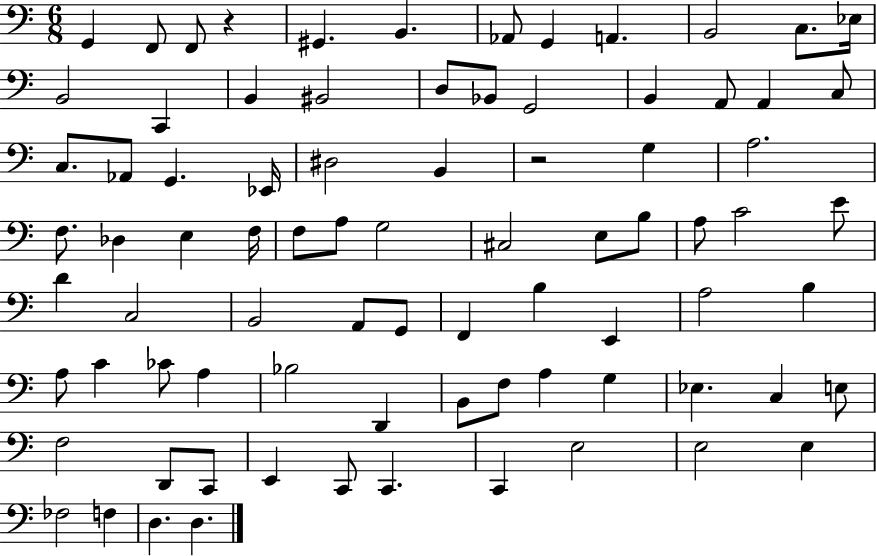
G2/q F2/e F2/e R/q G#2/q. B2/q. Ab2/e G2/q A2/q. B2/h C3/e. Eb3/s B2/h C2/q B2/q B#2/h D3/e Bb2/e G2/h B2/q A2/e A2/q C3/e C3/e. Ab2/e G2/q. Eb2/s D#3/h B2/q R/h G3/q A3/h. F3/e. Db3/q E3/q F3/s F3/e A3/e G3/h C#3/h E3/e B3/e A3/e C4/h E4/e D4/q C3/h B2/h A2/e G2/e F2/q B3/q E2/q A3/h B3/q A3/e C4/q Cb4/e A3/q Bb3/h D2/q B2/e F3/e A3/q G3/q Eb3/q. C3/q E3/e F3/h D2/e C2/e E2/q C2/e C2/q. C2/q E3/h E3/h E3/q Fb3/h F3/q D3/q. D3/q.